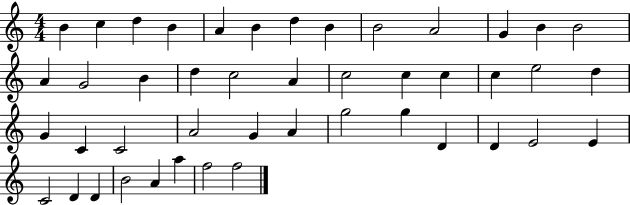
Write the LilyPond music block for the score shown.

{
  \clef treble
  \numericTimeSignature
  \time 4/4
  \key c \major
  b'4 c''4 d''4 b'4 | a'4 b'4 d''4 b'4 | b'2 a'2 | g'4 b'4 b'2 | \break a'4 g'2 b'4 | d''4 c''2 a'4 | c''2 c''4 c''4 | c''4 e''2 d''4 | \break g'4 c'4 c'2 | a'2 g'4 a'4 | g''2 g''4 d'4 | d'4 e'2 e'4 | \break c'2 d'4 d'4 | b'2 a'4 a''4 | f''2 f''2 | \bar "|."
}